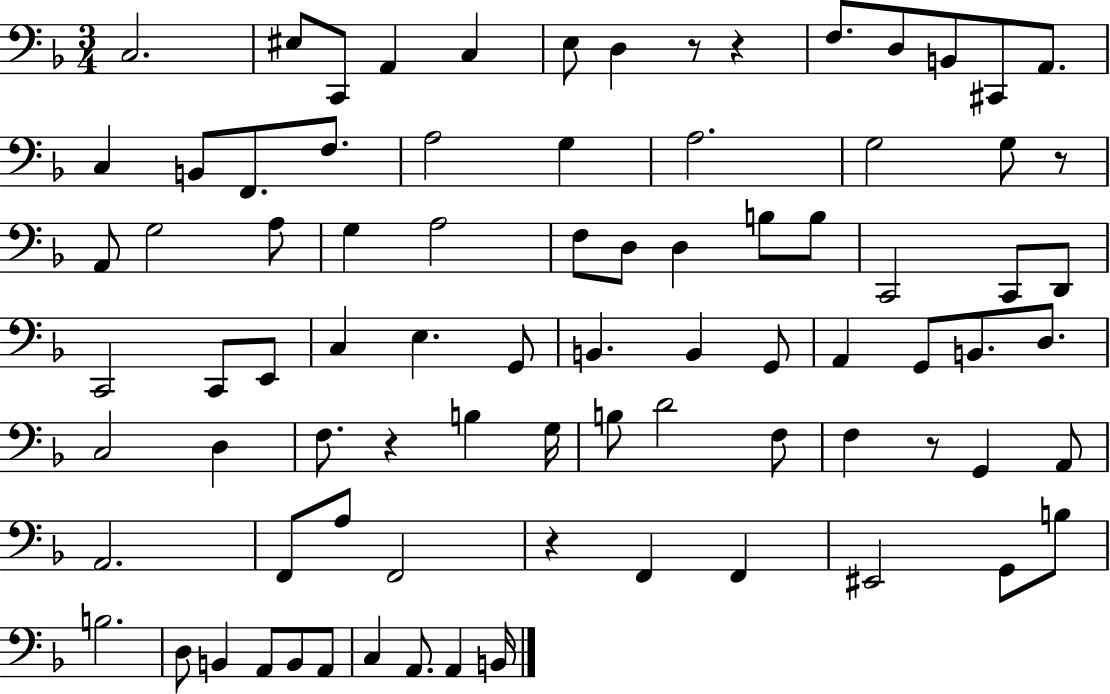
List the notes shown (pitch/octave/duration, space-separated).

C3/h. E#3/e C2/e A2/q C3/q E3/e D3/q R/e R/q F3/e. D3/e B2/e C#2/e A2/e. C3/q B2/e F2/e. F3/e. A3/h G3/q A3/h. G3/h G3/e R/e A2/e G3/h A3/e G3/q A3/h F3/e D3/e D3/q B3/e B3/e C2/h C2/e D2/e C2/h C2/e E2/e C3/q E3/q. G2/e B2/q. B2/q G2/e A2/q G2/e B2/e. D3/e. C3/h D3/q F3/e. R/q B3/q G3/s B3/e D4/h F3/e F3/q R/e G2/q A2/e A2/h. F2/e A3/e F2/h R/q F2/q F2/q E#2/h G2/e B3/e B3/h. D3/e B2/q A2/e B2/e A2/e C3/q A2/e. A2/q B2/s